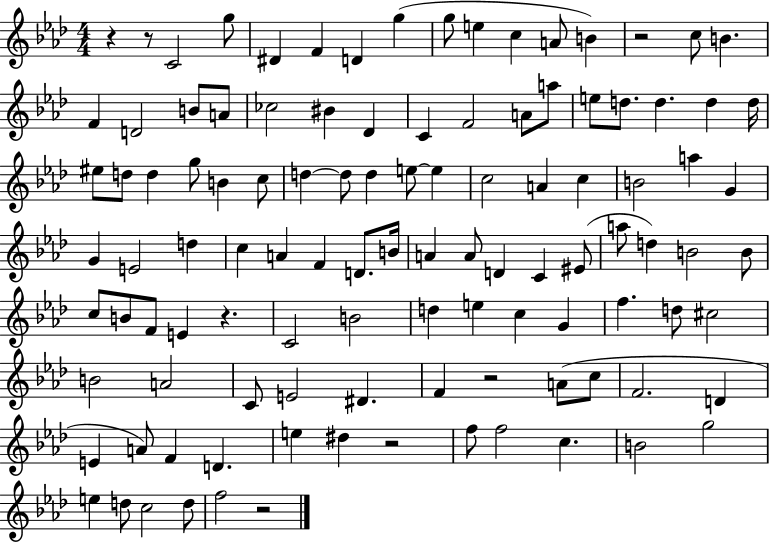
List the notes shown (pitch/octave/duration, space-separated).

R/q R/e C4/h G5/e D#4/q F4/q D4/q G5/q G5/e E5/q C5/q A4/e B4/q R/h C5/e B4/q. F4/q D4/h B4/e A4/e Cb5/h B#4/q Db4/q C4/q F4/h A4/e A5/e E5/e D5/e. D5/q. D5/q D5/s E#5/e D5/e D5/q G5/e B4/q C5/e D5/q D5/e D5/q E5/e E5/q C5/h A4/q C5/q B4/h A5/q G4/q G4/q E4/h D5/q C5/q A4/q F4/q D4/e. B4/s A4/q A4/e D4/q C4/q E#4/e A5/e D5/q B4/h B4/e C5/e B4/e F4/e E4/q R/q. C4/h B4/h D5/q E5/q C5/q G4/q F5/q. D5/e C#5/h B4/h A4/h C4/e E4/h D#4/q. F4/q R/h A4/e C5/e F4/h. D4/q E4/q A4/e F4/q D4/q. E5/q D#5/q R/h F5/e F5/h C5/q. B4/h G5/h E5/q D5/e C5/h D5/e F5/h R/h